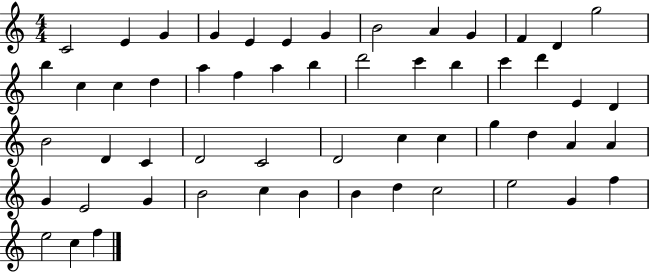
X:1
T:
M:4/4
L:1/8
K:C
C4 E2 G2 | G2 E2 E2 G2 | B4 A2 G2 | F2 D2 g4 |
b2 c2 c2 d2 | a2 f2 a2 b2 | d'4 c'2 b2 | c'2 d'2 E2 D2 |
B4 D2 C2 | D4 C4 | D4 c2 c2 | g2 d2 A2 A2 |
G2 E4 G2 | B4 c2 B2 | B2 d2 c4 | e4 G2 f2 |
e4 c2 f2 |]